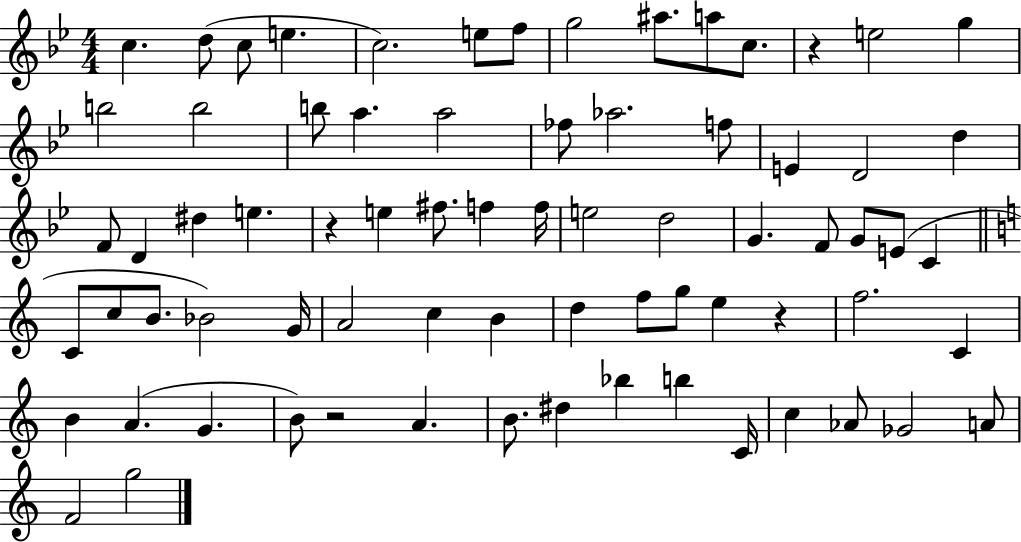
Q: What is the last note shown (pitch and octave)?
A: G5